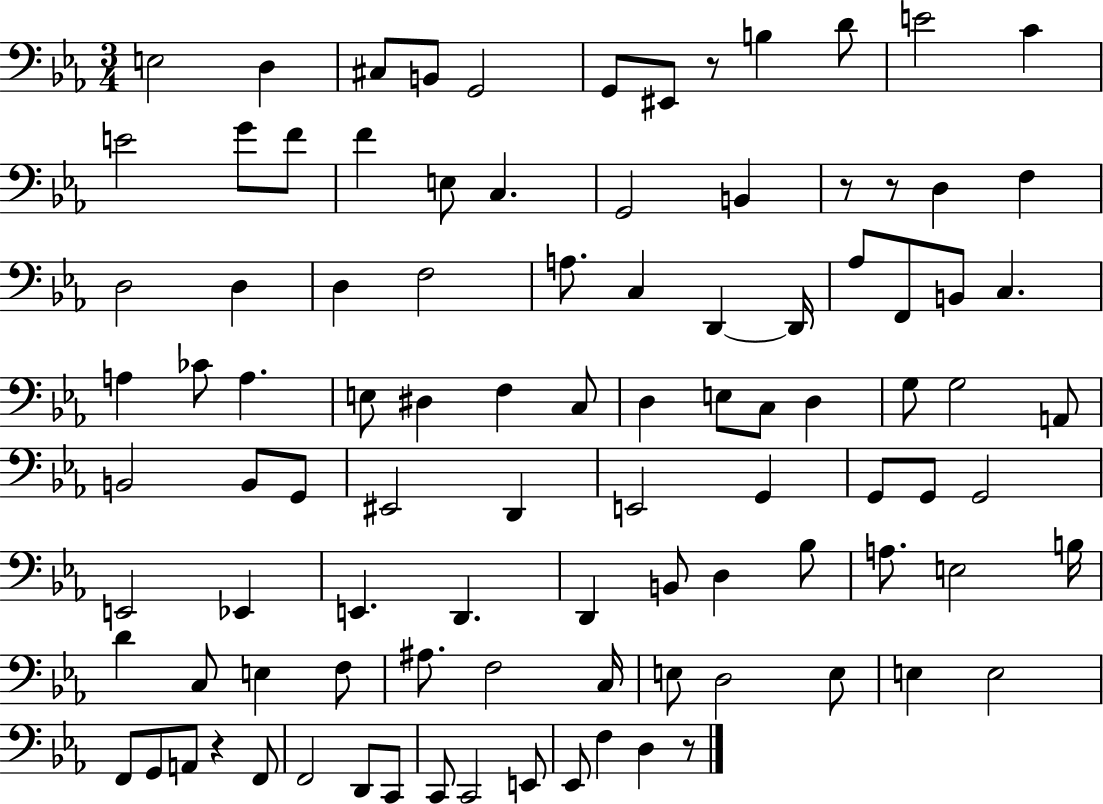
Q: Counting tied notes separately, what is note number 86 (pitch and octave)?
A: D2